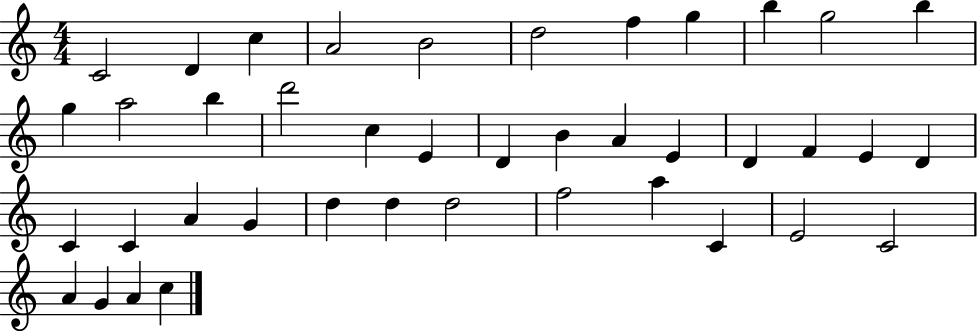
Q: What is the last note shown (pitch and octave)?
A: C5